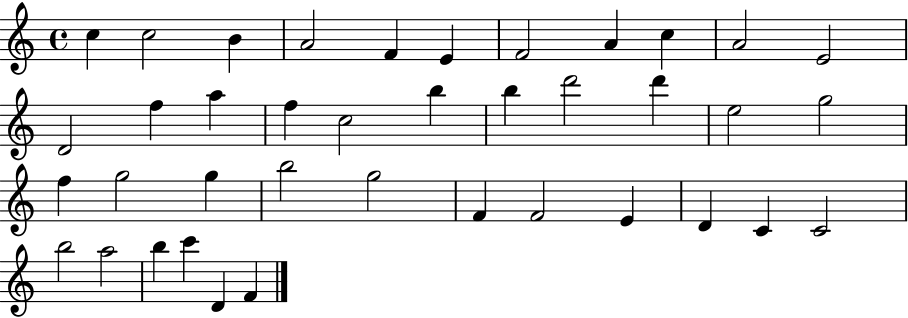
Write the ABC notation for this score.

X:1
T:
M:C
L:1/8
K:C
c2 c4 B2 | A4 F2 E2 | F4 A2 c2 | A4 E4 |
D4 f2 a2 | f2 c4 b2 | b2 d'4 d'2 | e4 g4 |
f2 g4 g2 | b4 g4 | F2 F4 E2 | D2 C2 C4 |
b4 a4 | b2 c'2 D2 F2 |]